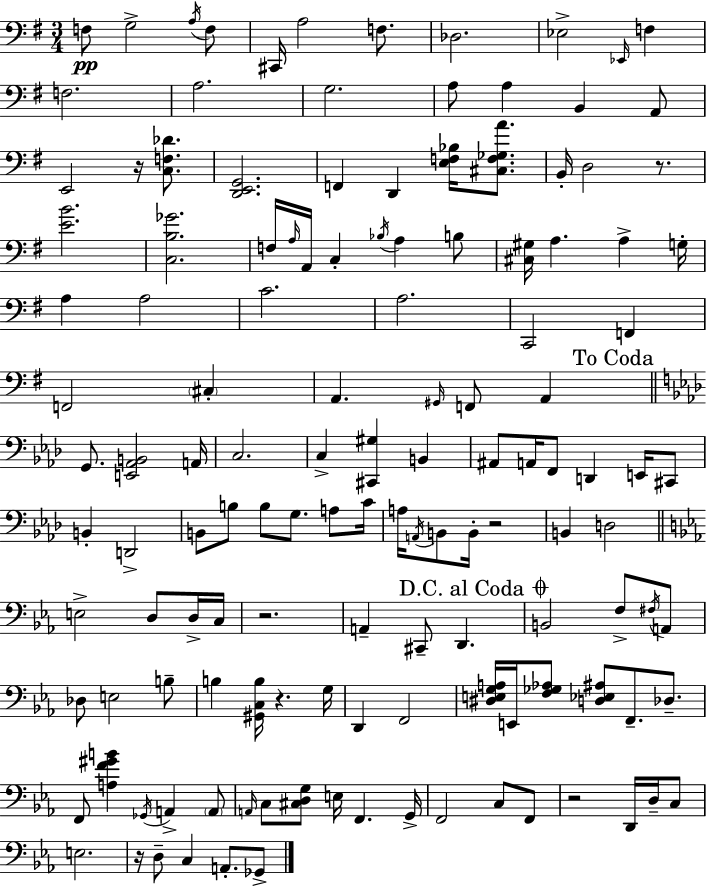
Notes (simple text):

F3/e G3/h {A3/s} F3/e C#2/s A3/h F3/e. Db3/h. Eb3/h {Eb2/s} F3/q F3/h. A3/h. G3/h. A3/e A3/q B2/q A2/e E2/h R/s [C3,F3,Db4]/e. [D2,E2,G2]/h. F2/q D2/q [E3,F3,Bb3]/s [C#3,F3,Gb3,A4]/e. B2/s D3/h R/e. [E4,B4]/h. [C3,B3,Gb4]/h. F3/s {A3/s} A2/s C3/q {Bb3/s} A3/q B3/e [C#3,G#3]/s A3/q. A3/q G3/s A3/q A3/h C4/h. A3/h. C2/h F2/q F2/h C#3/q A2/q. {G#2/s} F2/e A2/q G2/e. [E2,Ab2,B2]/h A2/s C3/h. C3/q [C#2,G#3]/q B2/q A#2/e A2/s F2/e D2/q E2/s C#2/e B2/q D2/h B2/e B3/e B3/e G3/e. A3/e C4/s A3/s {A2/s} B2/e B2/s R/h B2/q D3/h E3/h D3/e D3/s C3/s R/h. A2/q C#2/e D2/q. B2/h F3/e {F#3/s} A2/e Db3/e E3/h B3/e B3/q [G#2,C3,B3]/s R/q. G3/s D2/q F2/h [D#3,E3,G3,A3]/s E2/s [F3,Gb3,Ab3]/e [D3,Eb3,A#3]/e F2/e. Db3/e. F2/e [A3,F4,G#4,B4]/q {Gb2/s} A2/q A2/e {A2/s} C3/e [C#3,D3,G3]/e E3/s F2/q. G2/s F2/h C3/e F2/e R/h D2/s D3/s C3/e E3/h. R/s D3/e C3/q A2/e. Gb2/e